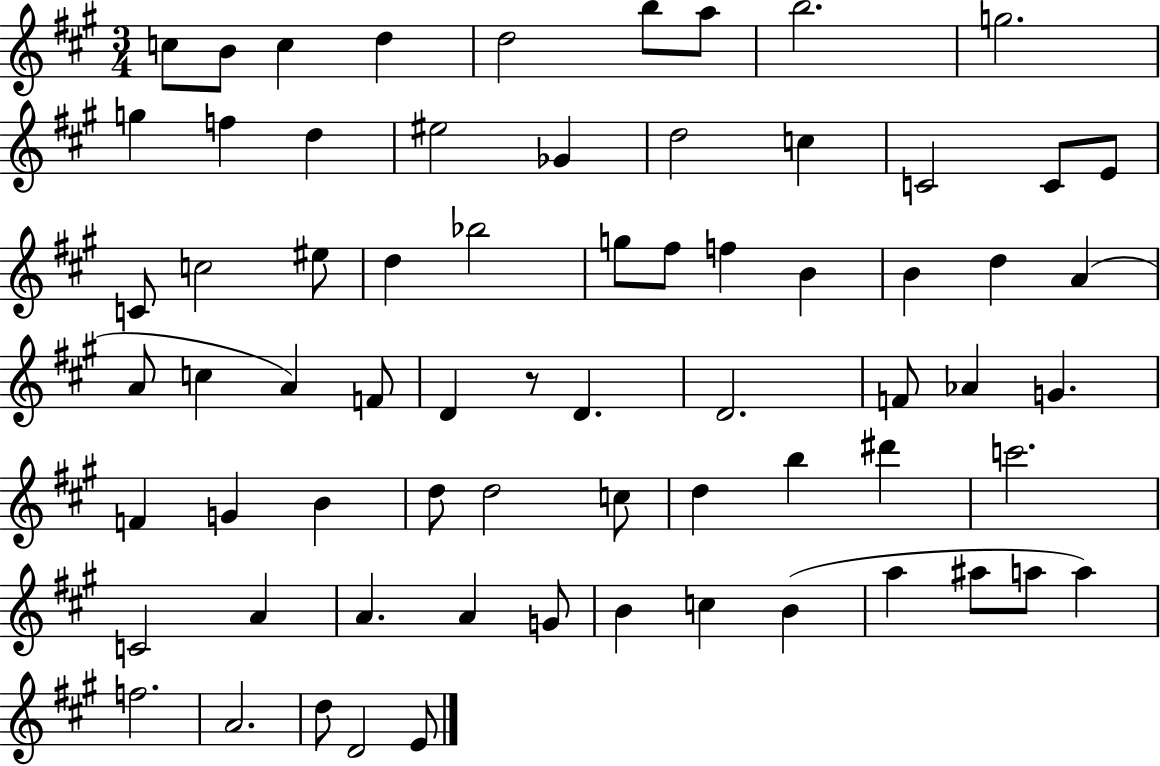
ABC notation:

X:1
T:
M:3/4
L:1/8
K:A
=c B =c2 d2 | d4 b a | b6 | =g6 |
=g2 =f2 d2 | ^e4 _G2 | d4 =c2 | =C4 =C E |
=C =c4 ^e | d2 _b4 | =g f =f2 B2 | B2 d2 (A2 |
A =c2 A2) =F | D2 z D3 | D6 | =F _A2 =G3 |
=F2 =G2 B2 | d d4 =c | d2 b2 ^d'2 | =c'6 |
=C4 A2 | A3 A2 =G | B2 =c2 (B2 | a2 ^a =a =a2) |
=f6 | A6 | d D4 E |]